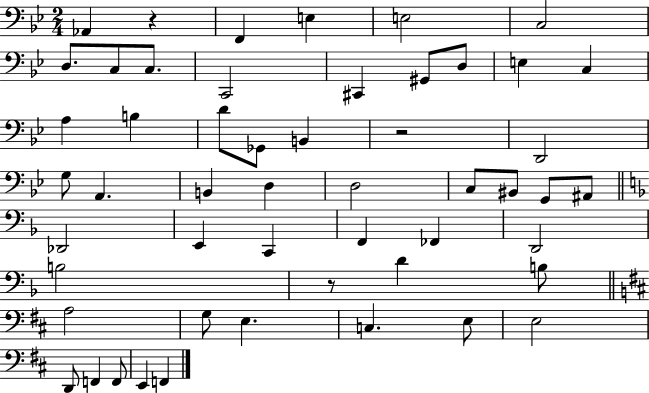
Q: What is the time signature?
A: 2/4